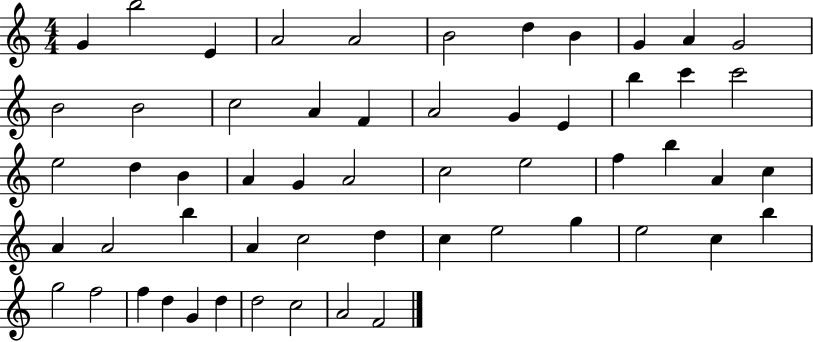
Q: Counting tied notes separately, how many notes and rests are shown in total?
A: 56